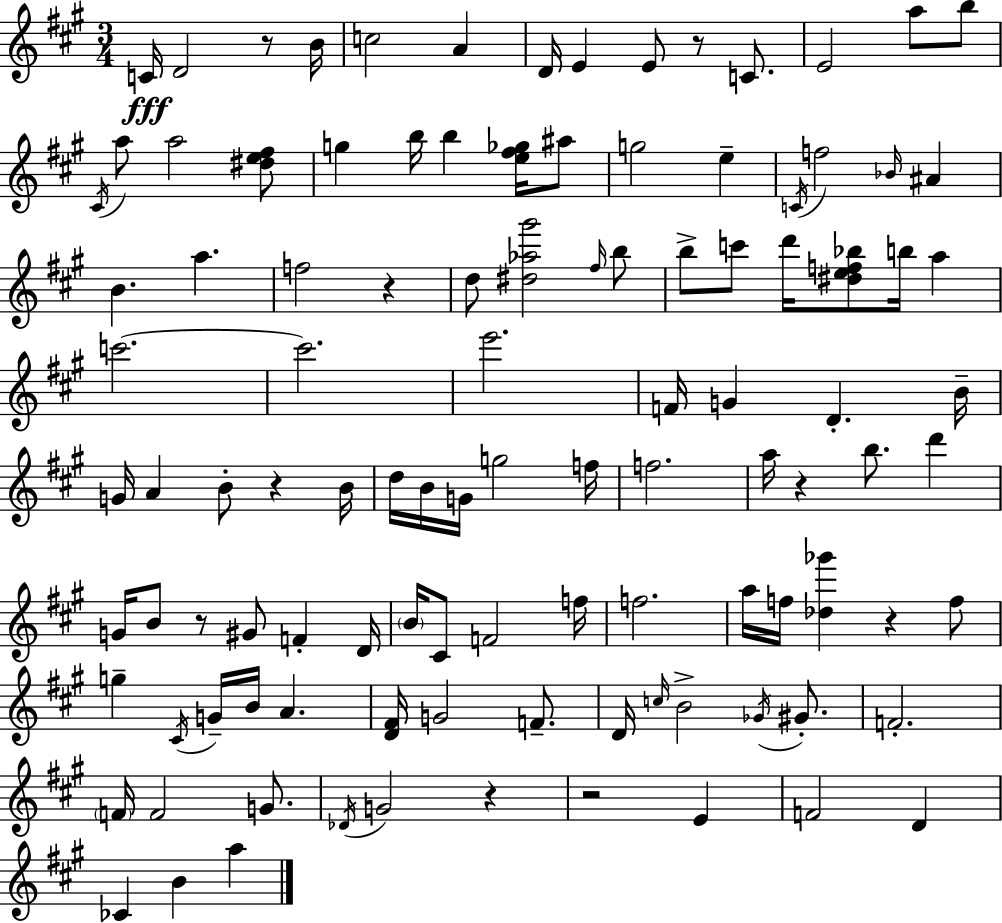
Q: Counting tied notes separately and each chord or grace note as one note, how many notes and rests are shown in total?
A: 108